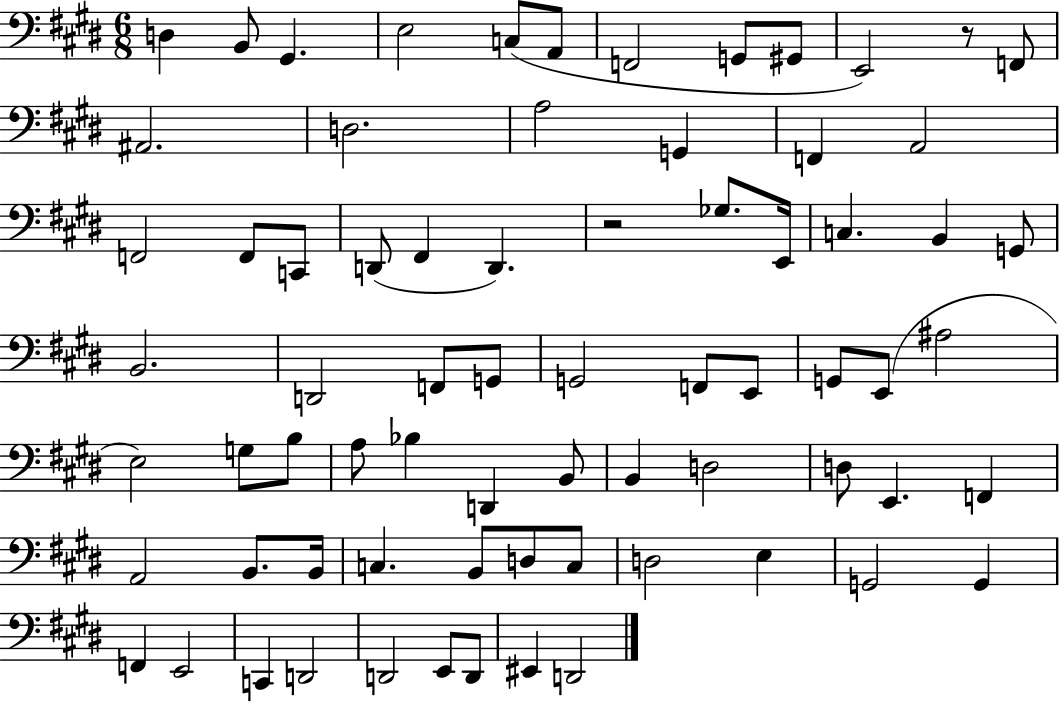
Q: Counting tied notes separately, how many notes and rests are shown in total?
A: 72